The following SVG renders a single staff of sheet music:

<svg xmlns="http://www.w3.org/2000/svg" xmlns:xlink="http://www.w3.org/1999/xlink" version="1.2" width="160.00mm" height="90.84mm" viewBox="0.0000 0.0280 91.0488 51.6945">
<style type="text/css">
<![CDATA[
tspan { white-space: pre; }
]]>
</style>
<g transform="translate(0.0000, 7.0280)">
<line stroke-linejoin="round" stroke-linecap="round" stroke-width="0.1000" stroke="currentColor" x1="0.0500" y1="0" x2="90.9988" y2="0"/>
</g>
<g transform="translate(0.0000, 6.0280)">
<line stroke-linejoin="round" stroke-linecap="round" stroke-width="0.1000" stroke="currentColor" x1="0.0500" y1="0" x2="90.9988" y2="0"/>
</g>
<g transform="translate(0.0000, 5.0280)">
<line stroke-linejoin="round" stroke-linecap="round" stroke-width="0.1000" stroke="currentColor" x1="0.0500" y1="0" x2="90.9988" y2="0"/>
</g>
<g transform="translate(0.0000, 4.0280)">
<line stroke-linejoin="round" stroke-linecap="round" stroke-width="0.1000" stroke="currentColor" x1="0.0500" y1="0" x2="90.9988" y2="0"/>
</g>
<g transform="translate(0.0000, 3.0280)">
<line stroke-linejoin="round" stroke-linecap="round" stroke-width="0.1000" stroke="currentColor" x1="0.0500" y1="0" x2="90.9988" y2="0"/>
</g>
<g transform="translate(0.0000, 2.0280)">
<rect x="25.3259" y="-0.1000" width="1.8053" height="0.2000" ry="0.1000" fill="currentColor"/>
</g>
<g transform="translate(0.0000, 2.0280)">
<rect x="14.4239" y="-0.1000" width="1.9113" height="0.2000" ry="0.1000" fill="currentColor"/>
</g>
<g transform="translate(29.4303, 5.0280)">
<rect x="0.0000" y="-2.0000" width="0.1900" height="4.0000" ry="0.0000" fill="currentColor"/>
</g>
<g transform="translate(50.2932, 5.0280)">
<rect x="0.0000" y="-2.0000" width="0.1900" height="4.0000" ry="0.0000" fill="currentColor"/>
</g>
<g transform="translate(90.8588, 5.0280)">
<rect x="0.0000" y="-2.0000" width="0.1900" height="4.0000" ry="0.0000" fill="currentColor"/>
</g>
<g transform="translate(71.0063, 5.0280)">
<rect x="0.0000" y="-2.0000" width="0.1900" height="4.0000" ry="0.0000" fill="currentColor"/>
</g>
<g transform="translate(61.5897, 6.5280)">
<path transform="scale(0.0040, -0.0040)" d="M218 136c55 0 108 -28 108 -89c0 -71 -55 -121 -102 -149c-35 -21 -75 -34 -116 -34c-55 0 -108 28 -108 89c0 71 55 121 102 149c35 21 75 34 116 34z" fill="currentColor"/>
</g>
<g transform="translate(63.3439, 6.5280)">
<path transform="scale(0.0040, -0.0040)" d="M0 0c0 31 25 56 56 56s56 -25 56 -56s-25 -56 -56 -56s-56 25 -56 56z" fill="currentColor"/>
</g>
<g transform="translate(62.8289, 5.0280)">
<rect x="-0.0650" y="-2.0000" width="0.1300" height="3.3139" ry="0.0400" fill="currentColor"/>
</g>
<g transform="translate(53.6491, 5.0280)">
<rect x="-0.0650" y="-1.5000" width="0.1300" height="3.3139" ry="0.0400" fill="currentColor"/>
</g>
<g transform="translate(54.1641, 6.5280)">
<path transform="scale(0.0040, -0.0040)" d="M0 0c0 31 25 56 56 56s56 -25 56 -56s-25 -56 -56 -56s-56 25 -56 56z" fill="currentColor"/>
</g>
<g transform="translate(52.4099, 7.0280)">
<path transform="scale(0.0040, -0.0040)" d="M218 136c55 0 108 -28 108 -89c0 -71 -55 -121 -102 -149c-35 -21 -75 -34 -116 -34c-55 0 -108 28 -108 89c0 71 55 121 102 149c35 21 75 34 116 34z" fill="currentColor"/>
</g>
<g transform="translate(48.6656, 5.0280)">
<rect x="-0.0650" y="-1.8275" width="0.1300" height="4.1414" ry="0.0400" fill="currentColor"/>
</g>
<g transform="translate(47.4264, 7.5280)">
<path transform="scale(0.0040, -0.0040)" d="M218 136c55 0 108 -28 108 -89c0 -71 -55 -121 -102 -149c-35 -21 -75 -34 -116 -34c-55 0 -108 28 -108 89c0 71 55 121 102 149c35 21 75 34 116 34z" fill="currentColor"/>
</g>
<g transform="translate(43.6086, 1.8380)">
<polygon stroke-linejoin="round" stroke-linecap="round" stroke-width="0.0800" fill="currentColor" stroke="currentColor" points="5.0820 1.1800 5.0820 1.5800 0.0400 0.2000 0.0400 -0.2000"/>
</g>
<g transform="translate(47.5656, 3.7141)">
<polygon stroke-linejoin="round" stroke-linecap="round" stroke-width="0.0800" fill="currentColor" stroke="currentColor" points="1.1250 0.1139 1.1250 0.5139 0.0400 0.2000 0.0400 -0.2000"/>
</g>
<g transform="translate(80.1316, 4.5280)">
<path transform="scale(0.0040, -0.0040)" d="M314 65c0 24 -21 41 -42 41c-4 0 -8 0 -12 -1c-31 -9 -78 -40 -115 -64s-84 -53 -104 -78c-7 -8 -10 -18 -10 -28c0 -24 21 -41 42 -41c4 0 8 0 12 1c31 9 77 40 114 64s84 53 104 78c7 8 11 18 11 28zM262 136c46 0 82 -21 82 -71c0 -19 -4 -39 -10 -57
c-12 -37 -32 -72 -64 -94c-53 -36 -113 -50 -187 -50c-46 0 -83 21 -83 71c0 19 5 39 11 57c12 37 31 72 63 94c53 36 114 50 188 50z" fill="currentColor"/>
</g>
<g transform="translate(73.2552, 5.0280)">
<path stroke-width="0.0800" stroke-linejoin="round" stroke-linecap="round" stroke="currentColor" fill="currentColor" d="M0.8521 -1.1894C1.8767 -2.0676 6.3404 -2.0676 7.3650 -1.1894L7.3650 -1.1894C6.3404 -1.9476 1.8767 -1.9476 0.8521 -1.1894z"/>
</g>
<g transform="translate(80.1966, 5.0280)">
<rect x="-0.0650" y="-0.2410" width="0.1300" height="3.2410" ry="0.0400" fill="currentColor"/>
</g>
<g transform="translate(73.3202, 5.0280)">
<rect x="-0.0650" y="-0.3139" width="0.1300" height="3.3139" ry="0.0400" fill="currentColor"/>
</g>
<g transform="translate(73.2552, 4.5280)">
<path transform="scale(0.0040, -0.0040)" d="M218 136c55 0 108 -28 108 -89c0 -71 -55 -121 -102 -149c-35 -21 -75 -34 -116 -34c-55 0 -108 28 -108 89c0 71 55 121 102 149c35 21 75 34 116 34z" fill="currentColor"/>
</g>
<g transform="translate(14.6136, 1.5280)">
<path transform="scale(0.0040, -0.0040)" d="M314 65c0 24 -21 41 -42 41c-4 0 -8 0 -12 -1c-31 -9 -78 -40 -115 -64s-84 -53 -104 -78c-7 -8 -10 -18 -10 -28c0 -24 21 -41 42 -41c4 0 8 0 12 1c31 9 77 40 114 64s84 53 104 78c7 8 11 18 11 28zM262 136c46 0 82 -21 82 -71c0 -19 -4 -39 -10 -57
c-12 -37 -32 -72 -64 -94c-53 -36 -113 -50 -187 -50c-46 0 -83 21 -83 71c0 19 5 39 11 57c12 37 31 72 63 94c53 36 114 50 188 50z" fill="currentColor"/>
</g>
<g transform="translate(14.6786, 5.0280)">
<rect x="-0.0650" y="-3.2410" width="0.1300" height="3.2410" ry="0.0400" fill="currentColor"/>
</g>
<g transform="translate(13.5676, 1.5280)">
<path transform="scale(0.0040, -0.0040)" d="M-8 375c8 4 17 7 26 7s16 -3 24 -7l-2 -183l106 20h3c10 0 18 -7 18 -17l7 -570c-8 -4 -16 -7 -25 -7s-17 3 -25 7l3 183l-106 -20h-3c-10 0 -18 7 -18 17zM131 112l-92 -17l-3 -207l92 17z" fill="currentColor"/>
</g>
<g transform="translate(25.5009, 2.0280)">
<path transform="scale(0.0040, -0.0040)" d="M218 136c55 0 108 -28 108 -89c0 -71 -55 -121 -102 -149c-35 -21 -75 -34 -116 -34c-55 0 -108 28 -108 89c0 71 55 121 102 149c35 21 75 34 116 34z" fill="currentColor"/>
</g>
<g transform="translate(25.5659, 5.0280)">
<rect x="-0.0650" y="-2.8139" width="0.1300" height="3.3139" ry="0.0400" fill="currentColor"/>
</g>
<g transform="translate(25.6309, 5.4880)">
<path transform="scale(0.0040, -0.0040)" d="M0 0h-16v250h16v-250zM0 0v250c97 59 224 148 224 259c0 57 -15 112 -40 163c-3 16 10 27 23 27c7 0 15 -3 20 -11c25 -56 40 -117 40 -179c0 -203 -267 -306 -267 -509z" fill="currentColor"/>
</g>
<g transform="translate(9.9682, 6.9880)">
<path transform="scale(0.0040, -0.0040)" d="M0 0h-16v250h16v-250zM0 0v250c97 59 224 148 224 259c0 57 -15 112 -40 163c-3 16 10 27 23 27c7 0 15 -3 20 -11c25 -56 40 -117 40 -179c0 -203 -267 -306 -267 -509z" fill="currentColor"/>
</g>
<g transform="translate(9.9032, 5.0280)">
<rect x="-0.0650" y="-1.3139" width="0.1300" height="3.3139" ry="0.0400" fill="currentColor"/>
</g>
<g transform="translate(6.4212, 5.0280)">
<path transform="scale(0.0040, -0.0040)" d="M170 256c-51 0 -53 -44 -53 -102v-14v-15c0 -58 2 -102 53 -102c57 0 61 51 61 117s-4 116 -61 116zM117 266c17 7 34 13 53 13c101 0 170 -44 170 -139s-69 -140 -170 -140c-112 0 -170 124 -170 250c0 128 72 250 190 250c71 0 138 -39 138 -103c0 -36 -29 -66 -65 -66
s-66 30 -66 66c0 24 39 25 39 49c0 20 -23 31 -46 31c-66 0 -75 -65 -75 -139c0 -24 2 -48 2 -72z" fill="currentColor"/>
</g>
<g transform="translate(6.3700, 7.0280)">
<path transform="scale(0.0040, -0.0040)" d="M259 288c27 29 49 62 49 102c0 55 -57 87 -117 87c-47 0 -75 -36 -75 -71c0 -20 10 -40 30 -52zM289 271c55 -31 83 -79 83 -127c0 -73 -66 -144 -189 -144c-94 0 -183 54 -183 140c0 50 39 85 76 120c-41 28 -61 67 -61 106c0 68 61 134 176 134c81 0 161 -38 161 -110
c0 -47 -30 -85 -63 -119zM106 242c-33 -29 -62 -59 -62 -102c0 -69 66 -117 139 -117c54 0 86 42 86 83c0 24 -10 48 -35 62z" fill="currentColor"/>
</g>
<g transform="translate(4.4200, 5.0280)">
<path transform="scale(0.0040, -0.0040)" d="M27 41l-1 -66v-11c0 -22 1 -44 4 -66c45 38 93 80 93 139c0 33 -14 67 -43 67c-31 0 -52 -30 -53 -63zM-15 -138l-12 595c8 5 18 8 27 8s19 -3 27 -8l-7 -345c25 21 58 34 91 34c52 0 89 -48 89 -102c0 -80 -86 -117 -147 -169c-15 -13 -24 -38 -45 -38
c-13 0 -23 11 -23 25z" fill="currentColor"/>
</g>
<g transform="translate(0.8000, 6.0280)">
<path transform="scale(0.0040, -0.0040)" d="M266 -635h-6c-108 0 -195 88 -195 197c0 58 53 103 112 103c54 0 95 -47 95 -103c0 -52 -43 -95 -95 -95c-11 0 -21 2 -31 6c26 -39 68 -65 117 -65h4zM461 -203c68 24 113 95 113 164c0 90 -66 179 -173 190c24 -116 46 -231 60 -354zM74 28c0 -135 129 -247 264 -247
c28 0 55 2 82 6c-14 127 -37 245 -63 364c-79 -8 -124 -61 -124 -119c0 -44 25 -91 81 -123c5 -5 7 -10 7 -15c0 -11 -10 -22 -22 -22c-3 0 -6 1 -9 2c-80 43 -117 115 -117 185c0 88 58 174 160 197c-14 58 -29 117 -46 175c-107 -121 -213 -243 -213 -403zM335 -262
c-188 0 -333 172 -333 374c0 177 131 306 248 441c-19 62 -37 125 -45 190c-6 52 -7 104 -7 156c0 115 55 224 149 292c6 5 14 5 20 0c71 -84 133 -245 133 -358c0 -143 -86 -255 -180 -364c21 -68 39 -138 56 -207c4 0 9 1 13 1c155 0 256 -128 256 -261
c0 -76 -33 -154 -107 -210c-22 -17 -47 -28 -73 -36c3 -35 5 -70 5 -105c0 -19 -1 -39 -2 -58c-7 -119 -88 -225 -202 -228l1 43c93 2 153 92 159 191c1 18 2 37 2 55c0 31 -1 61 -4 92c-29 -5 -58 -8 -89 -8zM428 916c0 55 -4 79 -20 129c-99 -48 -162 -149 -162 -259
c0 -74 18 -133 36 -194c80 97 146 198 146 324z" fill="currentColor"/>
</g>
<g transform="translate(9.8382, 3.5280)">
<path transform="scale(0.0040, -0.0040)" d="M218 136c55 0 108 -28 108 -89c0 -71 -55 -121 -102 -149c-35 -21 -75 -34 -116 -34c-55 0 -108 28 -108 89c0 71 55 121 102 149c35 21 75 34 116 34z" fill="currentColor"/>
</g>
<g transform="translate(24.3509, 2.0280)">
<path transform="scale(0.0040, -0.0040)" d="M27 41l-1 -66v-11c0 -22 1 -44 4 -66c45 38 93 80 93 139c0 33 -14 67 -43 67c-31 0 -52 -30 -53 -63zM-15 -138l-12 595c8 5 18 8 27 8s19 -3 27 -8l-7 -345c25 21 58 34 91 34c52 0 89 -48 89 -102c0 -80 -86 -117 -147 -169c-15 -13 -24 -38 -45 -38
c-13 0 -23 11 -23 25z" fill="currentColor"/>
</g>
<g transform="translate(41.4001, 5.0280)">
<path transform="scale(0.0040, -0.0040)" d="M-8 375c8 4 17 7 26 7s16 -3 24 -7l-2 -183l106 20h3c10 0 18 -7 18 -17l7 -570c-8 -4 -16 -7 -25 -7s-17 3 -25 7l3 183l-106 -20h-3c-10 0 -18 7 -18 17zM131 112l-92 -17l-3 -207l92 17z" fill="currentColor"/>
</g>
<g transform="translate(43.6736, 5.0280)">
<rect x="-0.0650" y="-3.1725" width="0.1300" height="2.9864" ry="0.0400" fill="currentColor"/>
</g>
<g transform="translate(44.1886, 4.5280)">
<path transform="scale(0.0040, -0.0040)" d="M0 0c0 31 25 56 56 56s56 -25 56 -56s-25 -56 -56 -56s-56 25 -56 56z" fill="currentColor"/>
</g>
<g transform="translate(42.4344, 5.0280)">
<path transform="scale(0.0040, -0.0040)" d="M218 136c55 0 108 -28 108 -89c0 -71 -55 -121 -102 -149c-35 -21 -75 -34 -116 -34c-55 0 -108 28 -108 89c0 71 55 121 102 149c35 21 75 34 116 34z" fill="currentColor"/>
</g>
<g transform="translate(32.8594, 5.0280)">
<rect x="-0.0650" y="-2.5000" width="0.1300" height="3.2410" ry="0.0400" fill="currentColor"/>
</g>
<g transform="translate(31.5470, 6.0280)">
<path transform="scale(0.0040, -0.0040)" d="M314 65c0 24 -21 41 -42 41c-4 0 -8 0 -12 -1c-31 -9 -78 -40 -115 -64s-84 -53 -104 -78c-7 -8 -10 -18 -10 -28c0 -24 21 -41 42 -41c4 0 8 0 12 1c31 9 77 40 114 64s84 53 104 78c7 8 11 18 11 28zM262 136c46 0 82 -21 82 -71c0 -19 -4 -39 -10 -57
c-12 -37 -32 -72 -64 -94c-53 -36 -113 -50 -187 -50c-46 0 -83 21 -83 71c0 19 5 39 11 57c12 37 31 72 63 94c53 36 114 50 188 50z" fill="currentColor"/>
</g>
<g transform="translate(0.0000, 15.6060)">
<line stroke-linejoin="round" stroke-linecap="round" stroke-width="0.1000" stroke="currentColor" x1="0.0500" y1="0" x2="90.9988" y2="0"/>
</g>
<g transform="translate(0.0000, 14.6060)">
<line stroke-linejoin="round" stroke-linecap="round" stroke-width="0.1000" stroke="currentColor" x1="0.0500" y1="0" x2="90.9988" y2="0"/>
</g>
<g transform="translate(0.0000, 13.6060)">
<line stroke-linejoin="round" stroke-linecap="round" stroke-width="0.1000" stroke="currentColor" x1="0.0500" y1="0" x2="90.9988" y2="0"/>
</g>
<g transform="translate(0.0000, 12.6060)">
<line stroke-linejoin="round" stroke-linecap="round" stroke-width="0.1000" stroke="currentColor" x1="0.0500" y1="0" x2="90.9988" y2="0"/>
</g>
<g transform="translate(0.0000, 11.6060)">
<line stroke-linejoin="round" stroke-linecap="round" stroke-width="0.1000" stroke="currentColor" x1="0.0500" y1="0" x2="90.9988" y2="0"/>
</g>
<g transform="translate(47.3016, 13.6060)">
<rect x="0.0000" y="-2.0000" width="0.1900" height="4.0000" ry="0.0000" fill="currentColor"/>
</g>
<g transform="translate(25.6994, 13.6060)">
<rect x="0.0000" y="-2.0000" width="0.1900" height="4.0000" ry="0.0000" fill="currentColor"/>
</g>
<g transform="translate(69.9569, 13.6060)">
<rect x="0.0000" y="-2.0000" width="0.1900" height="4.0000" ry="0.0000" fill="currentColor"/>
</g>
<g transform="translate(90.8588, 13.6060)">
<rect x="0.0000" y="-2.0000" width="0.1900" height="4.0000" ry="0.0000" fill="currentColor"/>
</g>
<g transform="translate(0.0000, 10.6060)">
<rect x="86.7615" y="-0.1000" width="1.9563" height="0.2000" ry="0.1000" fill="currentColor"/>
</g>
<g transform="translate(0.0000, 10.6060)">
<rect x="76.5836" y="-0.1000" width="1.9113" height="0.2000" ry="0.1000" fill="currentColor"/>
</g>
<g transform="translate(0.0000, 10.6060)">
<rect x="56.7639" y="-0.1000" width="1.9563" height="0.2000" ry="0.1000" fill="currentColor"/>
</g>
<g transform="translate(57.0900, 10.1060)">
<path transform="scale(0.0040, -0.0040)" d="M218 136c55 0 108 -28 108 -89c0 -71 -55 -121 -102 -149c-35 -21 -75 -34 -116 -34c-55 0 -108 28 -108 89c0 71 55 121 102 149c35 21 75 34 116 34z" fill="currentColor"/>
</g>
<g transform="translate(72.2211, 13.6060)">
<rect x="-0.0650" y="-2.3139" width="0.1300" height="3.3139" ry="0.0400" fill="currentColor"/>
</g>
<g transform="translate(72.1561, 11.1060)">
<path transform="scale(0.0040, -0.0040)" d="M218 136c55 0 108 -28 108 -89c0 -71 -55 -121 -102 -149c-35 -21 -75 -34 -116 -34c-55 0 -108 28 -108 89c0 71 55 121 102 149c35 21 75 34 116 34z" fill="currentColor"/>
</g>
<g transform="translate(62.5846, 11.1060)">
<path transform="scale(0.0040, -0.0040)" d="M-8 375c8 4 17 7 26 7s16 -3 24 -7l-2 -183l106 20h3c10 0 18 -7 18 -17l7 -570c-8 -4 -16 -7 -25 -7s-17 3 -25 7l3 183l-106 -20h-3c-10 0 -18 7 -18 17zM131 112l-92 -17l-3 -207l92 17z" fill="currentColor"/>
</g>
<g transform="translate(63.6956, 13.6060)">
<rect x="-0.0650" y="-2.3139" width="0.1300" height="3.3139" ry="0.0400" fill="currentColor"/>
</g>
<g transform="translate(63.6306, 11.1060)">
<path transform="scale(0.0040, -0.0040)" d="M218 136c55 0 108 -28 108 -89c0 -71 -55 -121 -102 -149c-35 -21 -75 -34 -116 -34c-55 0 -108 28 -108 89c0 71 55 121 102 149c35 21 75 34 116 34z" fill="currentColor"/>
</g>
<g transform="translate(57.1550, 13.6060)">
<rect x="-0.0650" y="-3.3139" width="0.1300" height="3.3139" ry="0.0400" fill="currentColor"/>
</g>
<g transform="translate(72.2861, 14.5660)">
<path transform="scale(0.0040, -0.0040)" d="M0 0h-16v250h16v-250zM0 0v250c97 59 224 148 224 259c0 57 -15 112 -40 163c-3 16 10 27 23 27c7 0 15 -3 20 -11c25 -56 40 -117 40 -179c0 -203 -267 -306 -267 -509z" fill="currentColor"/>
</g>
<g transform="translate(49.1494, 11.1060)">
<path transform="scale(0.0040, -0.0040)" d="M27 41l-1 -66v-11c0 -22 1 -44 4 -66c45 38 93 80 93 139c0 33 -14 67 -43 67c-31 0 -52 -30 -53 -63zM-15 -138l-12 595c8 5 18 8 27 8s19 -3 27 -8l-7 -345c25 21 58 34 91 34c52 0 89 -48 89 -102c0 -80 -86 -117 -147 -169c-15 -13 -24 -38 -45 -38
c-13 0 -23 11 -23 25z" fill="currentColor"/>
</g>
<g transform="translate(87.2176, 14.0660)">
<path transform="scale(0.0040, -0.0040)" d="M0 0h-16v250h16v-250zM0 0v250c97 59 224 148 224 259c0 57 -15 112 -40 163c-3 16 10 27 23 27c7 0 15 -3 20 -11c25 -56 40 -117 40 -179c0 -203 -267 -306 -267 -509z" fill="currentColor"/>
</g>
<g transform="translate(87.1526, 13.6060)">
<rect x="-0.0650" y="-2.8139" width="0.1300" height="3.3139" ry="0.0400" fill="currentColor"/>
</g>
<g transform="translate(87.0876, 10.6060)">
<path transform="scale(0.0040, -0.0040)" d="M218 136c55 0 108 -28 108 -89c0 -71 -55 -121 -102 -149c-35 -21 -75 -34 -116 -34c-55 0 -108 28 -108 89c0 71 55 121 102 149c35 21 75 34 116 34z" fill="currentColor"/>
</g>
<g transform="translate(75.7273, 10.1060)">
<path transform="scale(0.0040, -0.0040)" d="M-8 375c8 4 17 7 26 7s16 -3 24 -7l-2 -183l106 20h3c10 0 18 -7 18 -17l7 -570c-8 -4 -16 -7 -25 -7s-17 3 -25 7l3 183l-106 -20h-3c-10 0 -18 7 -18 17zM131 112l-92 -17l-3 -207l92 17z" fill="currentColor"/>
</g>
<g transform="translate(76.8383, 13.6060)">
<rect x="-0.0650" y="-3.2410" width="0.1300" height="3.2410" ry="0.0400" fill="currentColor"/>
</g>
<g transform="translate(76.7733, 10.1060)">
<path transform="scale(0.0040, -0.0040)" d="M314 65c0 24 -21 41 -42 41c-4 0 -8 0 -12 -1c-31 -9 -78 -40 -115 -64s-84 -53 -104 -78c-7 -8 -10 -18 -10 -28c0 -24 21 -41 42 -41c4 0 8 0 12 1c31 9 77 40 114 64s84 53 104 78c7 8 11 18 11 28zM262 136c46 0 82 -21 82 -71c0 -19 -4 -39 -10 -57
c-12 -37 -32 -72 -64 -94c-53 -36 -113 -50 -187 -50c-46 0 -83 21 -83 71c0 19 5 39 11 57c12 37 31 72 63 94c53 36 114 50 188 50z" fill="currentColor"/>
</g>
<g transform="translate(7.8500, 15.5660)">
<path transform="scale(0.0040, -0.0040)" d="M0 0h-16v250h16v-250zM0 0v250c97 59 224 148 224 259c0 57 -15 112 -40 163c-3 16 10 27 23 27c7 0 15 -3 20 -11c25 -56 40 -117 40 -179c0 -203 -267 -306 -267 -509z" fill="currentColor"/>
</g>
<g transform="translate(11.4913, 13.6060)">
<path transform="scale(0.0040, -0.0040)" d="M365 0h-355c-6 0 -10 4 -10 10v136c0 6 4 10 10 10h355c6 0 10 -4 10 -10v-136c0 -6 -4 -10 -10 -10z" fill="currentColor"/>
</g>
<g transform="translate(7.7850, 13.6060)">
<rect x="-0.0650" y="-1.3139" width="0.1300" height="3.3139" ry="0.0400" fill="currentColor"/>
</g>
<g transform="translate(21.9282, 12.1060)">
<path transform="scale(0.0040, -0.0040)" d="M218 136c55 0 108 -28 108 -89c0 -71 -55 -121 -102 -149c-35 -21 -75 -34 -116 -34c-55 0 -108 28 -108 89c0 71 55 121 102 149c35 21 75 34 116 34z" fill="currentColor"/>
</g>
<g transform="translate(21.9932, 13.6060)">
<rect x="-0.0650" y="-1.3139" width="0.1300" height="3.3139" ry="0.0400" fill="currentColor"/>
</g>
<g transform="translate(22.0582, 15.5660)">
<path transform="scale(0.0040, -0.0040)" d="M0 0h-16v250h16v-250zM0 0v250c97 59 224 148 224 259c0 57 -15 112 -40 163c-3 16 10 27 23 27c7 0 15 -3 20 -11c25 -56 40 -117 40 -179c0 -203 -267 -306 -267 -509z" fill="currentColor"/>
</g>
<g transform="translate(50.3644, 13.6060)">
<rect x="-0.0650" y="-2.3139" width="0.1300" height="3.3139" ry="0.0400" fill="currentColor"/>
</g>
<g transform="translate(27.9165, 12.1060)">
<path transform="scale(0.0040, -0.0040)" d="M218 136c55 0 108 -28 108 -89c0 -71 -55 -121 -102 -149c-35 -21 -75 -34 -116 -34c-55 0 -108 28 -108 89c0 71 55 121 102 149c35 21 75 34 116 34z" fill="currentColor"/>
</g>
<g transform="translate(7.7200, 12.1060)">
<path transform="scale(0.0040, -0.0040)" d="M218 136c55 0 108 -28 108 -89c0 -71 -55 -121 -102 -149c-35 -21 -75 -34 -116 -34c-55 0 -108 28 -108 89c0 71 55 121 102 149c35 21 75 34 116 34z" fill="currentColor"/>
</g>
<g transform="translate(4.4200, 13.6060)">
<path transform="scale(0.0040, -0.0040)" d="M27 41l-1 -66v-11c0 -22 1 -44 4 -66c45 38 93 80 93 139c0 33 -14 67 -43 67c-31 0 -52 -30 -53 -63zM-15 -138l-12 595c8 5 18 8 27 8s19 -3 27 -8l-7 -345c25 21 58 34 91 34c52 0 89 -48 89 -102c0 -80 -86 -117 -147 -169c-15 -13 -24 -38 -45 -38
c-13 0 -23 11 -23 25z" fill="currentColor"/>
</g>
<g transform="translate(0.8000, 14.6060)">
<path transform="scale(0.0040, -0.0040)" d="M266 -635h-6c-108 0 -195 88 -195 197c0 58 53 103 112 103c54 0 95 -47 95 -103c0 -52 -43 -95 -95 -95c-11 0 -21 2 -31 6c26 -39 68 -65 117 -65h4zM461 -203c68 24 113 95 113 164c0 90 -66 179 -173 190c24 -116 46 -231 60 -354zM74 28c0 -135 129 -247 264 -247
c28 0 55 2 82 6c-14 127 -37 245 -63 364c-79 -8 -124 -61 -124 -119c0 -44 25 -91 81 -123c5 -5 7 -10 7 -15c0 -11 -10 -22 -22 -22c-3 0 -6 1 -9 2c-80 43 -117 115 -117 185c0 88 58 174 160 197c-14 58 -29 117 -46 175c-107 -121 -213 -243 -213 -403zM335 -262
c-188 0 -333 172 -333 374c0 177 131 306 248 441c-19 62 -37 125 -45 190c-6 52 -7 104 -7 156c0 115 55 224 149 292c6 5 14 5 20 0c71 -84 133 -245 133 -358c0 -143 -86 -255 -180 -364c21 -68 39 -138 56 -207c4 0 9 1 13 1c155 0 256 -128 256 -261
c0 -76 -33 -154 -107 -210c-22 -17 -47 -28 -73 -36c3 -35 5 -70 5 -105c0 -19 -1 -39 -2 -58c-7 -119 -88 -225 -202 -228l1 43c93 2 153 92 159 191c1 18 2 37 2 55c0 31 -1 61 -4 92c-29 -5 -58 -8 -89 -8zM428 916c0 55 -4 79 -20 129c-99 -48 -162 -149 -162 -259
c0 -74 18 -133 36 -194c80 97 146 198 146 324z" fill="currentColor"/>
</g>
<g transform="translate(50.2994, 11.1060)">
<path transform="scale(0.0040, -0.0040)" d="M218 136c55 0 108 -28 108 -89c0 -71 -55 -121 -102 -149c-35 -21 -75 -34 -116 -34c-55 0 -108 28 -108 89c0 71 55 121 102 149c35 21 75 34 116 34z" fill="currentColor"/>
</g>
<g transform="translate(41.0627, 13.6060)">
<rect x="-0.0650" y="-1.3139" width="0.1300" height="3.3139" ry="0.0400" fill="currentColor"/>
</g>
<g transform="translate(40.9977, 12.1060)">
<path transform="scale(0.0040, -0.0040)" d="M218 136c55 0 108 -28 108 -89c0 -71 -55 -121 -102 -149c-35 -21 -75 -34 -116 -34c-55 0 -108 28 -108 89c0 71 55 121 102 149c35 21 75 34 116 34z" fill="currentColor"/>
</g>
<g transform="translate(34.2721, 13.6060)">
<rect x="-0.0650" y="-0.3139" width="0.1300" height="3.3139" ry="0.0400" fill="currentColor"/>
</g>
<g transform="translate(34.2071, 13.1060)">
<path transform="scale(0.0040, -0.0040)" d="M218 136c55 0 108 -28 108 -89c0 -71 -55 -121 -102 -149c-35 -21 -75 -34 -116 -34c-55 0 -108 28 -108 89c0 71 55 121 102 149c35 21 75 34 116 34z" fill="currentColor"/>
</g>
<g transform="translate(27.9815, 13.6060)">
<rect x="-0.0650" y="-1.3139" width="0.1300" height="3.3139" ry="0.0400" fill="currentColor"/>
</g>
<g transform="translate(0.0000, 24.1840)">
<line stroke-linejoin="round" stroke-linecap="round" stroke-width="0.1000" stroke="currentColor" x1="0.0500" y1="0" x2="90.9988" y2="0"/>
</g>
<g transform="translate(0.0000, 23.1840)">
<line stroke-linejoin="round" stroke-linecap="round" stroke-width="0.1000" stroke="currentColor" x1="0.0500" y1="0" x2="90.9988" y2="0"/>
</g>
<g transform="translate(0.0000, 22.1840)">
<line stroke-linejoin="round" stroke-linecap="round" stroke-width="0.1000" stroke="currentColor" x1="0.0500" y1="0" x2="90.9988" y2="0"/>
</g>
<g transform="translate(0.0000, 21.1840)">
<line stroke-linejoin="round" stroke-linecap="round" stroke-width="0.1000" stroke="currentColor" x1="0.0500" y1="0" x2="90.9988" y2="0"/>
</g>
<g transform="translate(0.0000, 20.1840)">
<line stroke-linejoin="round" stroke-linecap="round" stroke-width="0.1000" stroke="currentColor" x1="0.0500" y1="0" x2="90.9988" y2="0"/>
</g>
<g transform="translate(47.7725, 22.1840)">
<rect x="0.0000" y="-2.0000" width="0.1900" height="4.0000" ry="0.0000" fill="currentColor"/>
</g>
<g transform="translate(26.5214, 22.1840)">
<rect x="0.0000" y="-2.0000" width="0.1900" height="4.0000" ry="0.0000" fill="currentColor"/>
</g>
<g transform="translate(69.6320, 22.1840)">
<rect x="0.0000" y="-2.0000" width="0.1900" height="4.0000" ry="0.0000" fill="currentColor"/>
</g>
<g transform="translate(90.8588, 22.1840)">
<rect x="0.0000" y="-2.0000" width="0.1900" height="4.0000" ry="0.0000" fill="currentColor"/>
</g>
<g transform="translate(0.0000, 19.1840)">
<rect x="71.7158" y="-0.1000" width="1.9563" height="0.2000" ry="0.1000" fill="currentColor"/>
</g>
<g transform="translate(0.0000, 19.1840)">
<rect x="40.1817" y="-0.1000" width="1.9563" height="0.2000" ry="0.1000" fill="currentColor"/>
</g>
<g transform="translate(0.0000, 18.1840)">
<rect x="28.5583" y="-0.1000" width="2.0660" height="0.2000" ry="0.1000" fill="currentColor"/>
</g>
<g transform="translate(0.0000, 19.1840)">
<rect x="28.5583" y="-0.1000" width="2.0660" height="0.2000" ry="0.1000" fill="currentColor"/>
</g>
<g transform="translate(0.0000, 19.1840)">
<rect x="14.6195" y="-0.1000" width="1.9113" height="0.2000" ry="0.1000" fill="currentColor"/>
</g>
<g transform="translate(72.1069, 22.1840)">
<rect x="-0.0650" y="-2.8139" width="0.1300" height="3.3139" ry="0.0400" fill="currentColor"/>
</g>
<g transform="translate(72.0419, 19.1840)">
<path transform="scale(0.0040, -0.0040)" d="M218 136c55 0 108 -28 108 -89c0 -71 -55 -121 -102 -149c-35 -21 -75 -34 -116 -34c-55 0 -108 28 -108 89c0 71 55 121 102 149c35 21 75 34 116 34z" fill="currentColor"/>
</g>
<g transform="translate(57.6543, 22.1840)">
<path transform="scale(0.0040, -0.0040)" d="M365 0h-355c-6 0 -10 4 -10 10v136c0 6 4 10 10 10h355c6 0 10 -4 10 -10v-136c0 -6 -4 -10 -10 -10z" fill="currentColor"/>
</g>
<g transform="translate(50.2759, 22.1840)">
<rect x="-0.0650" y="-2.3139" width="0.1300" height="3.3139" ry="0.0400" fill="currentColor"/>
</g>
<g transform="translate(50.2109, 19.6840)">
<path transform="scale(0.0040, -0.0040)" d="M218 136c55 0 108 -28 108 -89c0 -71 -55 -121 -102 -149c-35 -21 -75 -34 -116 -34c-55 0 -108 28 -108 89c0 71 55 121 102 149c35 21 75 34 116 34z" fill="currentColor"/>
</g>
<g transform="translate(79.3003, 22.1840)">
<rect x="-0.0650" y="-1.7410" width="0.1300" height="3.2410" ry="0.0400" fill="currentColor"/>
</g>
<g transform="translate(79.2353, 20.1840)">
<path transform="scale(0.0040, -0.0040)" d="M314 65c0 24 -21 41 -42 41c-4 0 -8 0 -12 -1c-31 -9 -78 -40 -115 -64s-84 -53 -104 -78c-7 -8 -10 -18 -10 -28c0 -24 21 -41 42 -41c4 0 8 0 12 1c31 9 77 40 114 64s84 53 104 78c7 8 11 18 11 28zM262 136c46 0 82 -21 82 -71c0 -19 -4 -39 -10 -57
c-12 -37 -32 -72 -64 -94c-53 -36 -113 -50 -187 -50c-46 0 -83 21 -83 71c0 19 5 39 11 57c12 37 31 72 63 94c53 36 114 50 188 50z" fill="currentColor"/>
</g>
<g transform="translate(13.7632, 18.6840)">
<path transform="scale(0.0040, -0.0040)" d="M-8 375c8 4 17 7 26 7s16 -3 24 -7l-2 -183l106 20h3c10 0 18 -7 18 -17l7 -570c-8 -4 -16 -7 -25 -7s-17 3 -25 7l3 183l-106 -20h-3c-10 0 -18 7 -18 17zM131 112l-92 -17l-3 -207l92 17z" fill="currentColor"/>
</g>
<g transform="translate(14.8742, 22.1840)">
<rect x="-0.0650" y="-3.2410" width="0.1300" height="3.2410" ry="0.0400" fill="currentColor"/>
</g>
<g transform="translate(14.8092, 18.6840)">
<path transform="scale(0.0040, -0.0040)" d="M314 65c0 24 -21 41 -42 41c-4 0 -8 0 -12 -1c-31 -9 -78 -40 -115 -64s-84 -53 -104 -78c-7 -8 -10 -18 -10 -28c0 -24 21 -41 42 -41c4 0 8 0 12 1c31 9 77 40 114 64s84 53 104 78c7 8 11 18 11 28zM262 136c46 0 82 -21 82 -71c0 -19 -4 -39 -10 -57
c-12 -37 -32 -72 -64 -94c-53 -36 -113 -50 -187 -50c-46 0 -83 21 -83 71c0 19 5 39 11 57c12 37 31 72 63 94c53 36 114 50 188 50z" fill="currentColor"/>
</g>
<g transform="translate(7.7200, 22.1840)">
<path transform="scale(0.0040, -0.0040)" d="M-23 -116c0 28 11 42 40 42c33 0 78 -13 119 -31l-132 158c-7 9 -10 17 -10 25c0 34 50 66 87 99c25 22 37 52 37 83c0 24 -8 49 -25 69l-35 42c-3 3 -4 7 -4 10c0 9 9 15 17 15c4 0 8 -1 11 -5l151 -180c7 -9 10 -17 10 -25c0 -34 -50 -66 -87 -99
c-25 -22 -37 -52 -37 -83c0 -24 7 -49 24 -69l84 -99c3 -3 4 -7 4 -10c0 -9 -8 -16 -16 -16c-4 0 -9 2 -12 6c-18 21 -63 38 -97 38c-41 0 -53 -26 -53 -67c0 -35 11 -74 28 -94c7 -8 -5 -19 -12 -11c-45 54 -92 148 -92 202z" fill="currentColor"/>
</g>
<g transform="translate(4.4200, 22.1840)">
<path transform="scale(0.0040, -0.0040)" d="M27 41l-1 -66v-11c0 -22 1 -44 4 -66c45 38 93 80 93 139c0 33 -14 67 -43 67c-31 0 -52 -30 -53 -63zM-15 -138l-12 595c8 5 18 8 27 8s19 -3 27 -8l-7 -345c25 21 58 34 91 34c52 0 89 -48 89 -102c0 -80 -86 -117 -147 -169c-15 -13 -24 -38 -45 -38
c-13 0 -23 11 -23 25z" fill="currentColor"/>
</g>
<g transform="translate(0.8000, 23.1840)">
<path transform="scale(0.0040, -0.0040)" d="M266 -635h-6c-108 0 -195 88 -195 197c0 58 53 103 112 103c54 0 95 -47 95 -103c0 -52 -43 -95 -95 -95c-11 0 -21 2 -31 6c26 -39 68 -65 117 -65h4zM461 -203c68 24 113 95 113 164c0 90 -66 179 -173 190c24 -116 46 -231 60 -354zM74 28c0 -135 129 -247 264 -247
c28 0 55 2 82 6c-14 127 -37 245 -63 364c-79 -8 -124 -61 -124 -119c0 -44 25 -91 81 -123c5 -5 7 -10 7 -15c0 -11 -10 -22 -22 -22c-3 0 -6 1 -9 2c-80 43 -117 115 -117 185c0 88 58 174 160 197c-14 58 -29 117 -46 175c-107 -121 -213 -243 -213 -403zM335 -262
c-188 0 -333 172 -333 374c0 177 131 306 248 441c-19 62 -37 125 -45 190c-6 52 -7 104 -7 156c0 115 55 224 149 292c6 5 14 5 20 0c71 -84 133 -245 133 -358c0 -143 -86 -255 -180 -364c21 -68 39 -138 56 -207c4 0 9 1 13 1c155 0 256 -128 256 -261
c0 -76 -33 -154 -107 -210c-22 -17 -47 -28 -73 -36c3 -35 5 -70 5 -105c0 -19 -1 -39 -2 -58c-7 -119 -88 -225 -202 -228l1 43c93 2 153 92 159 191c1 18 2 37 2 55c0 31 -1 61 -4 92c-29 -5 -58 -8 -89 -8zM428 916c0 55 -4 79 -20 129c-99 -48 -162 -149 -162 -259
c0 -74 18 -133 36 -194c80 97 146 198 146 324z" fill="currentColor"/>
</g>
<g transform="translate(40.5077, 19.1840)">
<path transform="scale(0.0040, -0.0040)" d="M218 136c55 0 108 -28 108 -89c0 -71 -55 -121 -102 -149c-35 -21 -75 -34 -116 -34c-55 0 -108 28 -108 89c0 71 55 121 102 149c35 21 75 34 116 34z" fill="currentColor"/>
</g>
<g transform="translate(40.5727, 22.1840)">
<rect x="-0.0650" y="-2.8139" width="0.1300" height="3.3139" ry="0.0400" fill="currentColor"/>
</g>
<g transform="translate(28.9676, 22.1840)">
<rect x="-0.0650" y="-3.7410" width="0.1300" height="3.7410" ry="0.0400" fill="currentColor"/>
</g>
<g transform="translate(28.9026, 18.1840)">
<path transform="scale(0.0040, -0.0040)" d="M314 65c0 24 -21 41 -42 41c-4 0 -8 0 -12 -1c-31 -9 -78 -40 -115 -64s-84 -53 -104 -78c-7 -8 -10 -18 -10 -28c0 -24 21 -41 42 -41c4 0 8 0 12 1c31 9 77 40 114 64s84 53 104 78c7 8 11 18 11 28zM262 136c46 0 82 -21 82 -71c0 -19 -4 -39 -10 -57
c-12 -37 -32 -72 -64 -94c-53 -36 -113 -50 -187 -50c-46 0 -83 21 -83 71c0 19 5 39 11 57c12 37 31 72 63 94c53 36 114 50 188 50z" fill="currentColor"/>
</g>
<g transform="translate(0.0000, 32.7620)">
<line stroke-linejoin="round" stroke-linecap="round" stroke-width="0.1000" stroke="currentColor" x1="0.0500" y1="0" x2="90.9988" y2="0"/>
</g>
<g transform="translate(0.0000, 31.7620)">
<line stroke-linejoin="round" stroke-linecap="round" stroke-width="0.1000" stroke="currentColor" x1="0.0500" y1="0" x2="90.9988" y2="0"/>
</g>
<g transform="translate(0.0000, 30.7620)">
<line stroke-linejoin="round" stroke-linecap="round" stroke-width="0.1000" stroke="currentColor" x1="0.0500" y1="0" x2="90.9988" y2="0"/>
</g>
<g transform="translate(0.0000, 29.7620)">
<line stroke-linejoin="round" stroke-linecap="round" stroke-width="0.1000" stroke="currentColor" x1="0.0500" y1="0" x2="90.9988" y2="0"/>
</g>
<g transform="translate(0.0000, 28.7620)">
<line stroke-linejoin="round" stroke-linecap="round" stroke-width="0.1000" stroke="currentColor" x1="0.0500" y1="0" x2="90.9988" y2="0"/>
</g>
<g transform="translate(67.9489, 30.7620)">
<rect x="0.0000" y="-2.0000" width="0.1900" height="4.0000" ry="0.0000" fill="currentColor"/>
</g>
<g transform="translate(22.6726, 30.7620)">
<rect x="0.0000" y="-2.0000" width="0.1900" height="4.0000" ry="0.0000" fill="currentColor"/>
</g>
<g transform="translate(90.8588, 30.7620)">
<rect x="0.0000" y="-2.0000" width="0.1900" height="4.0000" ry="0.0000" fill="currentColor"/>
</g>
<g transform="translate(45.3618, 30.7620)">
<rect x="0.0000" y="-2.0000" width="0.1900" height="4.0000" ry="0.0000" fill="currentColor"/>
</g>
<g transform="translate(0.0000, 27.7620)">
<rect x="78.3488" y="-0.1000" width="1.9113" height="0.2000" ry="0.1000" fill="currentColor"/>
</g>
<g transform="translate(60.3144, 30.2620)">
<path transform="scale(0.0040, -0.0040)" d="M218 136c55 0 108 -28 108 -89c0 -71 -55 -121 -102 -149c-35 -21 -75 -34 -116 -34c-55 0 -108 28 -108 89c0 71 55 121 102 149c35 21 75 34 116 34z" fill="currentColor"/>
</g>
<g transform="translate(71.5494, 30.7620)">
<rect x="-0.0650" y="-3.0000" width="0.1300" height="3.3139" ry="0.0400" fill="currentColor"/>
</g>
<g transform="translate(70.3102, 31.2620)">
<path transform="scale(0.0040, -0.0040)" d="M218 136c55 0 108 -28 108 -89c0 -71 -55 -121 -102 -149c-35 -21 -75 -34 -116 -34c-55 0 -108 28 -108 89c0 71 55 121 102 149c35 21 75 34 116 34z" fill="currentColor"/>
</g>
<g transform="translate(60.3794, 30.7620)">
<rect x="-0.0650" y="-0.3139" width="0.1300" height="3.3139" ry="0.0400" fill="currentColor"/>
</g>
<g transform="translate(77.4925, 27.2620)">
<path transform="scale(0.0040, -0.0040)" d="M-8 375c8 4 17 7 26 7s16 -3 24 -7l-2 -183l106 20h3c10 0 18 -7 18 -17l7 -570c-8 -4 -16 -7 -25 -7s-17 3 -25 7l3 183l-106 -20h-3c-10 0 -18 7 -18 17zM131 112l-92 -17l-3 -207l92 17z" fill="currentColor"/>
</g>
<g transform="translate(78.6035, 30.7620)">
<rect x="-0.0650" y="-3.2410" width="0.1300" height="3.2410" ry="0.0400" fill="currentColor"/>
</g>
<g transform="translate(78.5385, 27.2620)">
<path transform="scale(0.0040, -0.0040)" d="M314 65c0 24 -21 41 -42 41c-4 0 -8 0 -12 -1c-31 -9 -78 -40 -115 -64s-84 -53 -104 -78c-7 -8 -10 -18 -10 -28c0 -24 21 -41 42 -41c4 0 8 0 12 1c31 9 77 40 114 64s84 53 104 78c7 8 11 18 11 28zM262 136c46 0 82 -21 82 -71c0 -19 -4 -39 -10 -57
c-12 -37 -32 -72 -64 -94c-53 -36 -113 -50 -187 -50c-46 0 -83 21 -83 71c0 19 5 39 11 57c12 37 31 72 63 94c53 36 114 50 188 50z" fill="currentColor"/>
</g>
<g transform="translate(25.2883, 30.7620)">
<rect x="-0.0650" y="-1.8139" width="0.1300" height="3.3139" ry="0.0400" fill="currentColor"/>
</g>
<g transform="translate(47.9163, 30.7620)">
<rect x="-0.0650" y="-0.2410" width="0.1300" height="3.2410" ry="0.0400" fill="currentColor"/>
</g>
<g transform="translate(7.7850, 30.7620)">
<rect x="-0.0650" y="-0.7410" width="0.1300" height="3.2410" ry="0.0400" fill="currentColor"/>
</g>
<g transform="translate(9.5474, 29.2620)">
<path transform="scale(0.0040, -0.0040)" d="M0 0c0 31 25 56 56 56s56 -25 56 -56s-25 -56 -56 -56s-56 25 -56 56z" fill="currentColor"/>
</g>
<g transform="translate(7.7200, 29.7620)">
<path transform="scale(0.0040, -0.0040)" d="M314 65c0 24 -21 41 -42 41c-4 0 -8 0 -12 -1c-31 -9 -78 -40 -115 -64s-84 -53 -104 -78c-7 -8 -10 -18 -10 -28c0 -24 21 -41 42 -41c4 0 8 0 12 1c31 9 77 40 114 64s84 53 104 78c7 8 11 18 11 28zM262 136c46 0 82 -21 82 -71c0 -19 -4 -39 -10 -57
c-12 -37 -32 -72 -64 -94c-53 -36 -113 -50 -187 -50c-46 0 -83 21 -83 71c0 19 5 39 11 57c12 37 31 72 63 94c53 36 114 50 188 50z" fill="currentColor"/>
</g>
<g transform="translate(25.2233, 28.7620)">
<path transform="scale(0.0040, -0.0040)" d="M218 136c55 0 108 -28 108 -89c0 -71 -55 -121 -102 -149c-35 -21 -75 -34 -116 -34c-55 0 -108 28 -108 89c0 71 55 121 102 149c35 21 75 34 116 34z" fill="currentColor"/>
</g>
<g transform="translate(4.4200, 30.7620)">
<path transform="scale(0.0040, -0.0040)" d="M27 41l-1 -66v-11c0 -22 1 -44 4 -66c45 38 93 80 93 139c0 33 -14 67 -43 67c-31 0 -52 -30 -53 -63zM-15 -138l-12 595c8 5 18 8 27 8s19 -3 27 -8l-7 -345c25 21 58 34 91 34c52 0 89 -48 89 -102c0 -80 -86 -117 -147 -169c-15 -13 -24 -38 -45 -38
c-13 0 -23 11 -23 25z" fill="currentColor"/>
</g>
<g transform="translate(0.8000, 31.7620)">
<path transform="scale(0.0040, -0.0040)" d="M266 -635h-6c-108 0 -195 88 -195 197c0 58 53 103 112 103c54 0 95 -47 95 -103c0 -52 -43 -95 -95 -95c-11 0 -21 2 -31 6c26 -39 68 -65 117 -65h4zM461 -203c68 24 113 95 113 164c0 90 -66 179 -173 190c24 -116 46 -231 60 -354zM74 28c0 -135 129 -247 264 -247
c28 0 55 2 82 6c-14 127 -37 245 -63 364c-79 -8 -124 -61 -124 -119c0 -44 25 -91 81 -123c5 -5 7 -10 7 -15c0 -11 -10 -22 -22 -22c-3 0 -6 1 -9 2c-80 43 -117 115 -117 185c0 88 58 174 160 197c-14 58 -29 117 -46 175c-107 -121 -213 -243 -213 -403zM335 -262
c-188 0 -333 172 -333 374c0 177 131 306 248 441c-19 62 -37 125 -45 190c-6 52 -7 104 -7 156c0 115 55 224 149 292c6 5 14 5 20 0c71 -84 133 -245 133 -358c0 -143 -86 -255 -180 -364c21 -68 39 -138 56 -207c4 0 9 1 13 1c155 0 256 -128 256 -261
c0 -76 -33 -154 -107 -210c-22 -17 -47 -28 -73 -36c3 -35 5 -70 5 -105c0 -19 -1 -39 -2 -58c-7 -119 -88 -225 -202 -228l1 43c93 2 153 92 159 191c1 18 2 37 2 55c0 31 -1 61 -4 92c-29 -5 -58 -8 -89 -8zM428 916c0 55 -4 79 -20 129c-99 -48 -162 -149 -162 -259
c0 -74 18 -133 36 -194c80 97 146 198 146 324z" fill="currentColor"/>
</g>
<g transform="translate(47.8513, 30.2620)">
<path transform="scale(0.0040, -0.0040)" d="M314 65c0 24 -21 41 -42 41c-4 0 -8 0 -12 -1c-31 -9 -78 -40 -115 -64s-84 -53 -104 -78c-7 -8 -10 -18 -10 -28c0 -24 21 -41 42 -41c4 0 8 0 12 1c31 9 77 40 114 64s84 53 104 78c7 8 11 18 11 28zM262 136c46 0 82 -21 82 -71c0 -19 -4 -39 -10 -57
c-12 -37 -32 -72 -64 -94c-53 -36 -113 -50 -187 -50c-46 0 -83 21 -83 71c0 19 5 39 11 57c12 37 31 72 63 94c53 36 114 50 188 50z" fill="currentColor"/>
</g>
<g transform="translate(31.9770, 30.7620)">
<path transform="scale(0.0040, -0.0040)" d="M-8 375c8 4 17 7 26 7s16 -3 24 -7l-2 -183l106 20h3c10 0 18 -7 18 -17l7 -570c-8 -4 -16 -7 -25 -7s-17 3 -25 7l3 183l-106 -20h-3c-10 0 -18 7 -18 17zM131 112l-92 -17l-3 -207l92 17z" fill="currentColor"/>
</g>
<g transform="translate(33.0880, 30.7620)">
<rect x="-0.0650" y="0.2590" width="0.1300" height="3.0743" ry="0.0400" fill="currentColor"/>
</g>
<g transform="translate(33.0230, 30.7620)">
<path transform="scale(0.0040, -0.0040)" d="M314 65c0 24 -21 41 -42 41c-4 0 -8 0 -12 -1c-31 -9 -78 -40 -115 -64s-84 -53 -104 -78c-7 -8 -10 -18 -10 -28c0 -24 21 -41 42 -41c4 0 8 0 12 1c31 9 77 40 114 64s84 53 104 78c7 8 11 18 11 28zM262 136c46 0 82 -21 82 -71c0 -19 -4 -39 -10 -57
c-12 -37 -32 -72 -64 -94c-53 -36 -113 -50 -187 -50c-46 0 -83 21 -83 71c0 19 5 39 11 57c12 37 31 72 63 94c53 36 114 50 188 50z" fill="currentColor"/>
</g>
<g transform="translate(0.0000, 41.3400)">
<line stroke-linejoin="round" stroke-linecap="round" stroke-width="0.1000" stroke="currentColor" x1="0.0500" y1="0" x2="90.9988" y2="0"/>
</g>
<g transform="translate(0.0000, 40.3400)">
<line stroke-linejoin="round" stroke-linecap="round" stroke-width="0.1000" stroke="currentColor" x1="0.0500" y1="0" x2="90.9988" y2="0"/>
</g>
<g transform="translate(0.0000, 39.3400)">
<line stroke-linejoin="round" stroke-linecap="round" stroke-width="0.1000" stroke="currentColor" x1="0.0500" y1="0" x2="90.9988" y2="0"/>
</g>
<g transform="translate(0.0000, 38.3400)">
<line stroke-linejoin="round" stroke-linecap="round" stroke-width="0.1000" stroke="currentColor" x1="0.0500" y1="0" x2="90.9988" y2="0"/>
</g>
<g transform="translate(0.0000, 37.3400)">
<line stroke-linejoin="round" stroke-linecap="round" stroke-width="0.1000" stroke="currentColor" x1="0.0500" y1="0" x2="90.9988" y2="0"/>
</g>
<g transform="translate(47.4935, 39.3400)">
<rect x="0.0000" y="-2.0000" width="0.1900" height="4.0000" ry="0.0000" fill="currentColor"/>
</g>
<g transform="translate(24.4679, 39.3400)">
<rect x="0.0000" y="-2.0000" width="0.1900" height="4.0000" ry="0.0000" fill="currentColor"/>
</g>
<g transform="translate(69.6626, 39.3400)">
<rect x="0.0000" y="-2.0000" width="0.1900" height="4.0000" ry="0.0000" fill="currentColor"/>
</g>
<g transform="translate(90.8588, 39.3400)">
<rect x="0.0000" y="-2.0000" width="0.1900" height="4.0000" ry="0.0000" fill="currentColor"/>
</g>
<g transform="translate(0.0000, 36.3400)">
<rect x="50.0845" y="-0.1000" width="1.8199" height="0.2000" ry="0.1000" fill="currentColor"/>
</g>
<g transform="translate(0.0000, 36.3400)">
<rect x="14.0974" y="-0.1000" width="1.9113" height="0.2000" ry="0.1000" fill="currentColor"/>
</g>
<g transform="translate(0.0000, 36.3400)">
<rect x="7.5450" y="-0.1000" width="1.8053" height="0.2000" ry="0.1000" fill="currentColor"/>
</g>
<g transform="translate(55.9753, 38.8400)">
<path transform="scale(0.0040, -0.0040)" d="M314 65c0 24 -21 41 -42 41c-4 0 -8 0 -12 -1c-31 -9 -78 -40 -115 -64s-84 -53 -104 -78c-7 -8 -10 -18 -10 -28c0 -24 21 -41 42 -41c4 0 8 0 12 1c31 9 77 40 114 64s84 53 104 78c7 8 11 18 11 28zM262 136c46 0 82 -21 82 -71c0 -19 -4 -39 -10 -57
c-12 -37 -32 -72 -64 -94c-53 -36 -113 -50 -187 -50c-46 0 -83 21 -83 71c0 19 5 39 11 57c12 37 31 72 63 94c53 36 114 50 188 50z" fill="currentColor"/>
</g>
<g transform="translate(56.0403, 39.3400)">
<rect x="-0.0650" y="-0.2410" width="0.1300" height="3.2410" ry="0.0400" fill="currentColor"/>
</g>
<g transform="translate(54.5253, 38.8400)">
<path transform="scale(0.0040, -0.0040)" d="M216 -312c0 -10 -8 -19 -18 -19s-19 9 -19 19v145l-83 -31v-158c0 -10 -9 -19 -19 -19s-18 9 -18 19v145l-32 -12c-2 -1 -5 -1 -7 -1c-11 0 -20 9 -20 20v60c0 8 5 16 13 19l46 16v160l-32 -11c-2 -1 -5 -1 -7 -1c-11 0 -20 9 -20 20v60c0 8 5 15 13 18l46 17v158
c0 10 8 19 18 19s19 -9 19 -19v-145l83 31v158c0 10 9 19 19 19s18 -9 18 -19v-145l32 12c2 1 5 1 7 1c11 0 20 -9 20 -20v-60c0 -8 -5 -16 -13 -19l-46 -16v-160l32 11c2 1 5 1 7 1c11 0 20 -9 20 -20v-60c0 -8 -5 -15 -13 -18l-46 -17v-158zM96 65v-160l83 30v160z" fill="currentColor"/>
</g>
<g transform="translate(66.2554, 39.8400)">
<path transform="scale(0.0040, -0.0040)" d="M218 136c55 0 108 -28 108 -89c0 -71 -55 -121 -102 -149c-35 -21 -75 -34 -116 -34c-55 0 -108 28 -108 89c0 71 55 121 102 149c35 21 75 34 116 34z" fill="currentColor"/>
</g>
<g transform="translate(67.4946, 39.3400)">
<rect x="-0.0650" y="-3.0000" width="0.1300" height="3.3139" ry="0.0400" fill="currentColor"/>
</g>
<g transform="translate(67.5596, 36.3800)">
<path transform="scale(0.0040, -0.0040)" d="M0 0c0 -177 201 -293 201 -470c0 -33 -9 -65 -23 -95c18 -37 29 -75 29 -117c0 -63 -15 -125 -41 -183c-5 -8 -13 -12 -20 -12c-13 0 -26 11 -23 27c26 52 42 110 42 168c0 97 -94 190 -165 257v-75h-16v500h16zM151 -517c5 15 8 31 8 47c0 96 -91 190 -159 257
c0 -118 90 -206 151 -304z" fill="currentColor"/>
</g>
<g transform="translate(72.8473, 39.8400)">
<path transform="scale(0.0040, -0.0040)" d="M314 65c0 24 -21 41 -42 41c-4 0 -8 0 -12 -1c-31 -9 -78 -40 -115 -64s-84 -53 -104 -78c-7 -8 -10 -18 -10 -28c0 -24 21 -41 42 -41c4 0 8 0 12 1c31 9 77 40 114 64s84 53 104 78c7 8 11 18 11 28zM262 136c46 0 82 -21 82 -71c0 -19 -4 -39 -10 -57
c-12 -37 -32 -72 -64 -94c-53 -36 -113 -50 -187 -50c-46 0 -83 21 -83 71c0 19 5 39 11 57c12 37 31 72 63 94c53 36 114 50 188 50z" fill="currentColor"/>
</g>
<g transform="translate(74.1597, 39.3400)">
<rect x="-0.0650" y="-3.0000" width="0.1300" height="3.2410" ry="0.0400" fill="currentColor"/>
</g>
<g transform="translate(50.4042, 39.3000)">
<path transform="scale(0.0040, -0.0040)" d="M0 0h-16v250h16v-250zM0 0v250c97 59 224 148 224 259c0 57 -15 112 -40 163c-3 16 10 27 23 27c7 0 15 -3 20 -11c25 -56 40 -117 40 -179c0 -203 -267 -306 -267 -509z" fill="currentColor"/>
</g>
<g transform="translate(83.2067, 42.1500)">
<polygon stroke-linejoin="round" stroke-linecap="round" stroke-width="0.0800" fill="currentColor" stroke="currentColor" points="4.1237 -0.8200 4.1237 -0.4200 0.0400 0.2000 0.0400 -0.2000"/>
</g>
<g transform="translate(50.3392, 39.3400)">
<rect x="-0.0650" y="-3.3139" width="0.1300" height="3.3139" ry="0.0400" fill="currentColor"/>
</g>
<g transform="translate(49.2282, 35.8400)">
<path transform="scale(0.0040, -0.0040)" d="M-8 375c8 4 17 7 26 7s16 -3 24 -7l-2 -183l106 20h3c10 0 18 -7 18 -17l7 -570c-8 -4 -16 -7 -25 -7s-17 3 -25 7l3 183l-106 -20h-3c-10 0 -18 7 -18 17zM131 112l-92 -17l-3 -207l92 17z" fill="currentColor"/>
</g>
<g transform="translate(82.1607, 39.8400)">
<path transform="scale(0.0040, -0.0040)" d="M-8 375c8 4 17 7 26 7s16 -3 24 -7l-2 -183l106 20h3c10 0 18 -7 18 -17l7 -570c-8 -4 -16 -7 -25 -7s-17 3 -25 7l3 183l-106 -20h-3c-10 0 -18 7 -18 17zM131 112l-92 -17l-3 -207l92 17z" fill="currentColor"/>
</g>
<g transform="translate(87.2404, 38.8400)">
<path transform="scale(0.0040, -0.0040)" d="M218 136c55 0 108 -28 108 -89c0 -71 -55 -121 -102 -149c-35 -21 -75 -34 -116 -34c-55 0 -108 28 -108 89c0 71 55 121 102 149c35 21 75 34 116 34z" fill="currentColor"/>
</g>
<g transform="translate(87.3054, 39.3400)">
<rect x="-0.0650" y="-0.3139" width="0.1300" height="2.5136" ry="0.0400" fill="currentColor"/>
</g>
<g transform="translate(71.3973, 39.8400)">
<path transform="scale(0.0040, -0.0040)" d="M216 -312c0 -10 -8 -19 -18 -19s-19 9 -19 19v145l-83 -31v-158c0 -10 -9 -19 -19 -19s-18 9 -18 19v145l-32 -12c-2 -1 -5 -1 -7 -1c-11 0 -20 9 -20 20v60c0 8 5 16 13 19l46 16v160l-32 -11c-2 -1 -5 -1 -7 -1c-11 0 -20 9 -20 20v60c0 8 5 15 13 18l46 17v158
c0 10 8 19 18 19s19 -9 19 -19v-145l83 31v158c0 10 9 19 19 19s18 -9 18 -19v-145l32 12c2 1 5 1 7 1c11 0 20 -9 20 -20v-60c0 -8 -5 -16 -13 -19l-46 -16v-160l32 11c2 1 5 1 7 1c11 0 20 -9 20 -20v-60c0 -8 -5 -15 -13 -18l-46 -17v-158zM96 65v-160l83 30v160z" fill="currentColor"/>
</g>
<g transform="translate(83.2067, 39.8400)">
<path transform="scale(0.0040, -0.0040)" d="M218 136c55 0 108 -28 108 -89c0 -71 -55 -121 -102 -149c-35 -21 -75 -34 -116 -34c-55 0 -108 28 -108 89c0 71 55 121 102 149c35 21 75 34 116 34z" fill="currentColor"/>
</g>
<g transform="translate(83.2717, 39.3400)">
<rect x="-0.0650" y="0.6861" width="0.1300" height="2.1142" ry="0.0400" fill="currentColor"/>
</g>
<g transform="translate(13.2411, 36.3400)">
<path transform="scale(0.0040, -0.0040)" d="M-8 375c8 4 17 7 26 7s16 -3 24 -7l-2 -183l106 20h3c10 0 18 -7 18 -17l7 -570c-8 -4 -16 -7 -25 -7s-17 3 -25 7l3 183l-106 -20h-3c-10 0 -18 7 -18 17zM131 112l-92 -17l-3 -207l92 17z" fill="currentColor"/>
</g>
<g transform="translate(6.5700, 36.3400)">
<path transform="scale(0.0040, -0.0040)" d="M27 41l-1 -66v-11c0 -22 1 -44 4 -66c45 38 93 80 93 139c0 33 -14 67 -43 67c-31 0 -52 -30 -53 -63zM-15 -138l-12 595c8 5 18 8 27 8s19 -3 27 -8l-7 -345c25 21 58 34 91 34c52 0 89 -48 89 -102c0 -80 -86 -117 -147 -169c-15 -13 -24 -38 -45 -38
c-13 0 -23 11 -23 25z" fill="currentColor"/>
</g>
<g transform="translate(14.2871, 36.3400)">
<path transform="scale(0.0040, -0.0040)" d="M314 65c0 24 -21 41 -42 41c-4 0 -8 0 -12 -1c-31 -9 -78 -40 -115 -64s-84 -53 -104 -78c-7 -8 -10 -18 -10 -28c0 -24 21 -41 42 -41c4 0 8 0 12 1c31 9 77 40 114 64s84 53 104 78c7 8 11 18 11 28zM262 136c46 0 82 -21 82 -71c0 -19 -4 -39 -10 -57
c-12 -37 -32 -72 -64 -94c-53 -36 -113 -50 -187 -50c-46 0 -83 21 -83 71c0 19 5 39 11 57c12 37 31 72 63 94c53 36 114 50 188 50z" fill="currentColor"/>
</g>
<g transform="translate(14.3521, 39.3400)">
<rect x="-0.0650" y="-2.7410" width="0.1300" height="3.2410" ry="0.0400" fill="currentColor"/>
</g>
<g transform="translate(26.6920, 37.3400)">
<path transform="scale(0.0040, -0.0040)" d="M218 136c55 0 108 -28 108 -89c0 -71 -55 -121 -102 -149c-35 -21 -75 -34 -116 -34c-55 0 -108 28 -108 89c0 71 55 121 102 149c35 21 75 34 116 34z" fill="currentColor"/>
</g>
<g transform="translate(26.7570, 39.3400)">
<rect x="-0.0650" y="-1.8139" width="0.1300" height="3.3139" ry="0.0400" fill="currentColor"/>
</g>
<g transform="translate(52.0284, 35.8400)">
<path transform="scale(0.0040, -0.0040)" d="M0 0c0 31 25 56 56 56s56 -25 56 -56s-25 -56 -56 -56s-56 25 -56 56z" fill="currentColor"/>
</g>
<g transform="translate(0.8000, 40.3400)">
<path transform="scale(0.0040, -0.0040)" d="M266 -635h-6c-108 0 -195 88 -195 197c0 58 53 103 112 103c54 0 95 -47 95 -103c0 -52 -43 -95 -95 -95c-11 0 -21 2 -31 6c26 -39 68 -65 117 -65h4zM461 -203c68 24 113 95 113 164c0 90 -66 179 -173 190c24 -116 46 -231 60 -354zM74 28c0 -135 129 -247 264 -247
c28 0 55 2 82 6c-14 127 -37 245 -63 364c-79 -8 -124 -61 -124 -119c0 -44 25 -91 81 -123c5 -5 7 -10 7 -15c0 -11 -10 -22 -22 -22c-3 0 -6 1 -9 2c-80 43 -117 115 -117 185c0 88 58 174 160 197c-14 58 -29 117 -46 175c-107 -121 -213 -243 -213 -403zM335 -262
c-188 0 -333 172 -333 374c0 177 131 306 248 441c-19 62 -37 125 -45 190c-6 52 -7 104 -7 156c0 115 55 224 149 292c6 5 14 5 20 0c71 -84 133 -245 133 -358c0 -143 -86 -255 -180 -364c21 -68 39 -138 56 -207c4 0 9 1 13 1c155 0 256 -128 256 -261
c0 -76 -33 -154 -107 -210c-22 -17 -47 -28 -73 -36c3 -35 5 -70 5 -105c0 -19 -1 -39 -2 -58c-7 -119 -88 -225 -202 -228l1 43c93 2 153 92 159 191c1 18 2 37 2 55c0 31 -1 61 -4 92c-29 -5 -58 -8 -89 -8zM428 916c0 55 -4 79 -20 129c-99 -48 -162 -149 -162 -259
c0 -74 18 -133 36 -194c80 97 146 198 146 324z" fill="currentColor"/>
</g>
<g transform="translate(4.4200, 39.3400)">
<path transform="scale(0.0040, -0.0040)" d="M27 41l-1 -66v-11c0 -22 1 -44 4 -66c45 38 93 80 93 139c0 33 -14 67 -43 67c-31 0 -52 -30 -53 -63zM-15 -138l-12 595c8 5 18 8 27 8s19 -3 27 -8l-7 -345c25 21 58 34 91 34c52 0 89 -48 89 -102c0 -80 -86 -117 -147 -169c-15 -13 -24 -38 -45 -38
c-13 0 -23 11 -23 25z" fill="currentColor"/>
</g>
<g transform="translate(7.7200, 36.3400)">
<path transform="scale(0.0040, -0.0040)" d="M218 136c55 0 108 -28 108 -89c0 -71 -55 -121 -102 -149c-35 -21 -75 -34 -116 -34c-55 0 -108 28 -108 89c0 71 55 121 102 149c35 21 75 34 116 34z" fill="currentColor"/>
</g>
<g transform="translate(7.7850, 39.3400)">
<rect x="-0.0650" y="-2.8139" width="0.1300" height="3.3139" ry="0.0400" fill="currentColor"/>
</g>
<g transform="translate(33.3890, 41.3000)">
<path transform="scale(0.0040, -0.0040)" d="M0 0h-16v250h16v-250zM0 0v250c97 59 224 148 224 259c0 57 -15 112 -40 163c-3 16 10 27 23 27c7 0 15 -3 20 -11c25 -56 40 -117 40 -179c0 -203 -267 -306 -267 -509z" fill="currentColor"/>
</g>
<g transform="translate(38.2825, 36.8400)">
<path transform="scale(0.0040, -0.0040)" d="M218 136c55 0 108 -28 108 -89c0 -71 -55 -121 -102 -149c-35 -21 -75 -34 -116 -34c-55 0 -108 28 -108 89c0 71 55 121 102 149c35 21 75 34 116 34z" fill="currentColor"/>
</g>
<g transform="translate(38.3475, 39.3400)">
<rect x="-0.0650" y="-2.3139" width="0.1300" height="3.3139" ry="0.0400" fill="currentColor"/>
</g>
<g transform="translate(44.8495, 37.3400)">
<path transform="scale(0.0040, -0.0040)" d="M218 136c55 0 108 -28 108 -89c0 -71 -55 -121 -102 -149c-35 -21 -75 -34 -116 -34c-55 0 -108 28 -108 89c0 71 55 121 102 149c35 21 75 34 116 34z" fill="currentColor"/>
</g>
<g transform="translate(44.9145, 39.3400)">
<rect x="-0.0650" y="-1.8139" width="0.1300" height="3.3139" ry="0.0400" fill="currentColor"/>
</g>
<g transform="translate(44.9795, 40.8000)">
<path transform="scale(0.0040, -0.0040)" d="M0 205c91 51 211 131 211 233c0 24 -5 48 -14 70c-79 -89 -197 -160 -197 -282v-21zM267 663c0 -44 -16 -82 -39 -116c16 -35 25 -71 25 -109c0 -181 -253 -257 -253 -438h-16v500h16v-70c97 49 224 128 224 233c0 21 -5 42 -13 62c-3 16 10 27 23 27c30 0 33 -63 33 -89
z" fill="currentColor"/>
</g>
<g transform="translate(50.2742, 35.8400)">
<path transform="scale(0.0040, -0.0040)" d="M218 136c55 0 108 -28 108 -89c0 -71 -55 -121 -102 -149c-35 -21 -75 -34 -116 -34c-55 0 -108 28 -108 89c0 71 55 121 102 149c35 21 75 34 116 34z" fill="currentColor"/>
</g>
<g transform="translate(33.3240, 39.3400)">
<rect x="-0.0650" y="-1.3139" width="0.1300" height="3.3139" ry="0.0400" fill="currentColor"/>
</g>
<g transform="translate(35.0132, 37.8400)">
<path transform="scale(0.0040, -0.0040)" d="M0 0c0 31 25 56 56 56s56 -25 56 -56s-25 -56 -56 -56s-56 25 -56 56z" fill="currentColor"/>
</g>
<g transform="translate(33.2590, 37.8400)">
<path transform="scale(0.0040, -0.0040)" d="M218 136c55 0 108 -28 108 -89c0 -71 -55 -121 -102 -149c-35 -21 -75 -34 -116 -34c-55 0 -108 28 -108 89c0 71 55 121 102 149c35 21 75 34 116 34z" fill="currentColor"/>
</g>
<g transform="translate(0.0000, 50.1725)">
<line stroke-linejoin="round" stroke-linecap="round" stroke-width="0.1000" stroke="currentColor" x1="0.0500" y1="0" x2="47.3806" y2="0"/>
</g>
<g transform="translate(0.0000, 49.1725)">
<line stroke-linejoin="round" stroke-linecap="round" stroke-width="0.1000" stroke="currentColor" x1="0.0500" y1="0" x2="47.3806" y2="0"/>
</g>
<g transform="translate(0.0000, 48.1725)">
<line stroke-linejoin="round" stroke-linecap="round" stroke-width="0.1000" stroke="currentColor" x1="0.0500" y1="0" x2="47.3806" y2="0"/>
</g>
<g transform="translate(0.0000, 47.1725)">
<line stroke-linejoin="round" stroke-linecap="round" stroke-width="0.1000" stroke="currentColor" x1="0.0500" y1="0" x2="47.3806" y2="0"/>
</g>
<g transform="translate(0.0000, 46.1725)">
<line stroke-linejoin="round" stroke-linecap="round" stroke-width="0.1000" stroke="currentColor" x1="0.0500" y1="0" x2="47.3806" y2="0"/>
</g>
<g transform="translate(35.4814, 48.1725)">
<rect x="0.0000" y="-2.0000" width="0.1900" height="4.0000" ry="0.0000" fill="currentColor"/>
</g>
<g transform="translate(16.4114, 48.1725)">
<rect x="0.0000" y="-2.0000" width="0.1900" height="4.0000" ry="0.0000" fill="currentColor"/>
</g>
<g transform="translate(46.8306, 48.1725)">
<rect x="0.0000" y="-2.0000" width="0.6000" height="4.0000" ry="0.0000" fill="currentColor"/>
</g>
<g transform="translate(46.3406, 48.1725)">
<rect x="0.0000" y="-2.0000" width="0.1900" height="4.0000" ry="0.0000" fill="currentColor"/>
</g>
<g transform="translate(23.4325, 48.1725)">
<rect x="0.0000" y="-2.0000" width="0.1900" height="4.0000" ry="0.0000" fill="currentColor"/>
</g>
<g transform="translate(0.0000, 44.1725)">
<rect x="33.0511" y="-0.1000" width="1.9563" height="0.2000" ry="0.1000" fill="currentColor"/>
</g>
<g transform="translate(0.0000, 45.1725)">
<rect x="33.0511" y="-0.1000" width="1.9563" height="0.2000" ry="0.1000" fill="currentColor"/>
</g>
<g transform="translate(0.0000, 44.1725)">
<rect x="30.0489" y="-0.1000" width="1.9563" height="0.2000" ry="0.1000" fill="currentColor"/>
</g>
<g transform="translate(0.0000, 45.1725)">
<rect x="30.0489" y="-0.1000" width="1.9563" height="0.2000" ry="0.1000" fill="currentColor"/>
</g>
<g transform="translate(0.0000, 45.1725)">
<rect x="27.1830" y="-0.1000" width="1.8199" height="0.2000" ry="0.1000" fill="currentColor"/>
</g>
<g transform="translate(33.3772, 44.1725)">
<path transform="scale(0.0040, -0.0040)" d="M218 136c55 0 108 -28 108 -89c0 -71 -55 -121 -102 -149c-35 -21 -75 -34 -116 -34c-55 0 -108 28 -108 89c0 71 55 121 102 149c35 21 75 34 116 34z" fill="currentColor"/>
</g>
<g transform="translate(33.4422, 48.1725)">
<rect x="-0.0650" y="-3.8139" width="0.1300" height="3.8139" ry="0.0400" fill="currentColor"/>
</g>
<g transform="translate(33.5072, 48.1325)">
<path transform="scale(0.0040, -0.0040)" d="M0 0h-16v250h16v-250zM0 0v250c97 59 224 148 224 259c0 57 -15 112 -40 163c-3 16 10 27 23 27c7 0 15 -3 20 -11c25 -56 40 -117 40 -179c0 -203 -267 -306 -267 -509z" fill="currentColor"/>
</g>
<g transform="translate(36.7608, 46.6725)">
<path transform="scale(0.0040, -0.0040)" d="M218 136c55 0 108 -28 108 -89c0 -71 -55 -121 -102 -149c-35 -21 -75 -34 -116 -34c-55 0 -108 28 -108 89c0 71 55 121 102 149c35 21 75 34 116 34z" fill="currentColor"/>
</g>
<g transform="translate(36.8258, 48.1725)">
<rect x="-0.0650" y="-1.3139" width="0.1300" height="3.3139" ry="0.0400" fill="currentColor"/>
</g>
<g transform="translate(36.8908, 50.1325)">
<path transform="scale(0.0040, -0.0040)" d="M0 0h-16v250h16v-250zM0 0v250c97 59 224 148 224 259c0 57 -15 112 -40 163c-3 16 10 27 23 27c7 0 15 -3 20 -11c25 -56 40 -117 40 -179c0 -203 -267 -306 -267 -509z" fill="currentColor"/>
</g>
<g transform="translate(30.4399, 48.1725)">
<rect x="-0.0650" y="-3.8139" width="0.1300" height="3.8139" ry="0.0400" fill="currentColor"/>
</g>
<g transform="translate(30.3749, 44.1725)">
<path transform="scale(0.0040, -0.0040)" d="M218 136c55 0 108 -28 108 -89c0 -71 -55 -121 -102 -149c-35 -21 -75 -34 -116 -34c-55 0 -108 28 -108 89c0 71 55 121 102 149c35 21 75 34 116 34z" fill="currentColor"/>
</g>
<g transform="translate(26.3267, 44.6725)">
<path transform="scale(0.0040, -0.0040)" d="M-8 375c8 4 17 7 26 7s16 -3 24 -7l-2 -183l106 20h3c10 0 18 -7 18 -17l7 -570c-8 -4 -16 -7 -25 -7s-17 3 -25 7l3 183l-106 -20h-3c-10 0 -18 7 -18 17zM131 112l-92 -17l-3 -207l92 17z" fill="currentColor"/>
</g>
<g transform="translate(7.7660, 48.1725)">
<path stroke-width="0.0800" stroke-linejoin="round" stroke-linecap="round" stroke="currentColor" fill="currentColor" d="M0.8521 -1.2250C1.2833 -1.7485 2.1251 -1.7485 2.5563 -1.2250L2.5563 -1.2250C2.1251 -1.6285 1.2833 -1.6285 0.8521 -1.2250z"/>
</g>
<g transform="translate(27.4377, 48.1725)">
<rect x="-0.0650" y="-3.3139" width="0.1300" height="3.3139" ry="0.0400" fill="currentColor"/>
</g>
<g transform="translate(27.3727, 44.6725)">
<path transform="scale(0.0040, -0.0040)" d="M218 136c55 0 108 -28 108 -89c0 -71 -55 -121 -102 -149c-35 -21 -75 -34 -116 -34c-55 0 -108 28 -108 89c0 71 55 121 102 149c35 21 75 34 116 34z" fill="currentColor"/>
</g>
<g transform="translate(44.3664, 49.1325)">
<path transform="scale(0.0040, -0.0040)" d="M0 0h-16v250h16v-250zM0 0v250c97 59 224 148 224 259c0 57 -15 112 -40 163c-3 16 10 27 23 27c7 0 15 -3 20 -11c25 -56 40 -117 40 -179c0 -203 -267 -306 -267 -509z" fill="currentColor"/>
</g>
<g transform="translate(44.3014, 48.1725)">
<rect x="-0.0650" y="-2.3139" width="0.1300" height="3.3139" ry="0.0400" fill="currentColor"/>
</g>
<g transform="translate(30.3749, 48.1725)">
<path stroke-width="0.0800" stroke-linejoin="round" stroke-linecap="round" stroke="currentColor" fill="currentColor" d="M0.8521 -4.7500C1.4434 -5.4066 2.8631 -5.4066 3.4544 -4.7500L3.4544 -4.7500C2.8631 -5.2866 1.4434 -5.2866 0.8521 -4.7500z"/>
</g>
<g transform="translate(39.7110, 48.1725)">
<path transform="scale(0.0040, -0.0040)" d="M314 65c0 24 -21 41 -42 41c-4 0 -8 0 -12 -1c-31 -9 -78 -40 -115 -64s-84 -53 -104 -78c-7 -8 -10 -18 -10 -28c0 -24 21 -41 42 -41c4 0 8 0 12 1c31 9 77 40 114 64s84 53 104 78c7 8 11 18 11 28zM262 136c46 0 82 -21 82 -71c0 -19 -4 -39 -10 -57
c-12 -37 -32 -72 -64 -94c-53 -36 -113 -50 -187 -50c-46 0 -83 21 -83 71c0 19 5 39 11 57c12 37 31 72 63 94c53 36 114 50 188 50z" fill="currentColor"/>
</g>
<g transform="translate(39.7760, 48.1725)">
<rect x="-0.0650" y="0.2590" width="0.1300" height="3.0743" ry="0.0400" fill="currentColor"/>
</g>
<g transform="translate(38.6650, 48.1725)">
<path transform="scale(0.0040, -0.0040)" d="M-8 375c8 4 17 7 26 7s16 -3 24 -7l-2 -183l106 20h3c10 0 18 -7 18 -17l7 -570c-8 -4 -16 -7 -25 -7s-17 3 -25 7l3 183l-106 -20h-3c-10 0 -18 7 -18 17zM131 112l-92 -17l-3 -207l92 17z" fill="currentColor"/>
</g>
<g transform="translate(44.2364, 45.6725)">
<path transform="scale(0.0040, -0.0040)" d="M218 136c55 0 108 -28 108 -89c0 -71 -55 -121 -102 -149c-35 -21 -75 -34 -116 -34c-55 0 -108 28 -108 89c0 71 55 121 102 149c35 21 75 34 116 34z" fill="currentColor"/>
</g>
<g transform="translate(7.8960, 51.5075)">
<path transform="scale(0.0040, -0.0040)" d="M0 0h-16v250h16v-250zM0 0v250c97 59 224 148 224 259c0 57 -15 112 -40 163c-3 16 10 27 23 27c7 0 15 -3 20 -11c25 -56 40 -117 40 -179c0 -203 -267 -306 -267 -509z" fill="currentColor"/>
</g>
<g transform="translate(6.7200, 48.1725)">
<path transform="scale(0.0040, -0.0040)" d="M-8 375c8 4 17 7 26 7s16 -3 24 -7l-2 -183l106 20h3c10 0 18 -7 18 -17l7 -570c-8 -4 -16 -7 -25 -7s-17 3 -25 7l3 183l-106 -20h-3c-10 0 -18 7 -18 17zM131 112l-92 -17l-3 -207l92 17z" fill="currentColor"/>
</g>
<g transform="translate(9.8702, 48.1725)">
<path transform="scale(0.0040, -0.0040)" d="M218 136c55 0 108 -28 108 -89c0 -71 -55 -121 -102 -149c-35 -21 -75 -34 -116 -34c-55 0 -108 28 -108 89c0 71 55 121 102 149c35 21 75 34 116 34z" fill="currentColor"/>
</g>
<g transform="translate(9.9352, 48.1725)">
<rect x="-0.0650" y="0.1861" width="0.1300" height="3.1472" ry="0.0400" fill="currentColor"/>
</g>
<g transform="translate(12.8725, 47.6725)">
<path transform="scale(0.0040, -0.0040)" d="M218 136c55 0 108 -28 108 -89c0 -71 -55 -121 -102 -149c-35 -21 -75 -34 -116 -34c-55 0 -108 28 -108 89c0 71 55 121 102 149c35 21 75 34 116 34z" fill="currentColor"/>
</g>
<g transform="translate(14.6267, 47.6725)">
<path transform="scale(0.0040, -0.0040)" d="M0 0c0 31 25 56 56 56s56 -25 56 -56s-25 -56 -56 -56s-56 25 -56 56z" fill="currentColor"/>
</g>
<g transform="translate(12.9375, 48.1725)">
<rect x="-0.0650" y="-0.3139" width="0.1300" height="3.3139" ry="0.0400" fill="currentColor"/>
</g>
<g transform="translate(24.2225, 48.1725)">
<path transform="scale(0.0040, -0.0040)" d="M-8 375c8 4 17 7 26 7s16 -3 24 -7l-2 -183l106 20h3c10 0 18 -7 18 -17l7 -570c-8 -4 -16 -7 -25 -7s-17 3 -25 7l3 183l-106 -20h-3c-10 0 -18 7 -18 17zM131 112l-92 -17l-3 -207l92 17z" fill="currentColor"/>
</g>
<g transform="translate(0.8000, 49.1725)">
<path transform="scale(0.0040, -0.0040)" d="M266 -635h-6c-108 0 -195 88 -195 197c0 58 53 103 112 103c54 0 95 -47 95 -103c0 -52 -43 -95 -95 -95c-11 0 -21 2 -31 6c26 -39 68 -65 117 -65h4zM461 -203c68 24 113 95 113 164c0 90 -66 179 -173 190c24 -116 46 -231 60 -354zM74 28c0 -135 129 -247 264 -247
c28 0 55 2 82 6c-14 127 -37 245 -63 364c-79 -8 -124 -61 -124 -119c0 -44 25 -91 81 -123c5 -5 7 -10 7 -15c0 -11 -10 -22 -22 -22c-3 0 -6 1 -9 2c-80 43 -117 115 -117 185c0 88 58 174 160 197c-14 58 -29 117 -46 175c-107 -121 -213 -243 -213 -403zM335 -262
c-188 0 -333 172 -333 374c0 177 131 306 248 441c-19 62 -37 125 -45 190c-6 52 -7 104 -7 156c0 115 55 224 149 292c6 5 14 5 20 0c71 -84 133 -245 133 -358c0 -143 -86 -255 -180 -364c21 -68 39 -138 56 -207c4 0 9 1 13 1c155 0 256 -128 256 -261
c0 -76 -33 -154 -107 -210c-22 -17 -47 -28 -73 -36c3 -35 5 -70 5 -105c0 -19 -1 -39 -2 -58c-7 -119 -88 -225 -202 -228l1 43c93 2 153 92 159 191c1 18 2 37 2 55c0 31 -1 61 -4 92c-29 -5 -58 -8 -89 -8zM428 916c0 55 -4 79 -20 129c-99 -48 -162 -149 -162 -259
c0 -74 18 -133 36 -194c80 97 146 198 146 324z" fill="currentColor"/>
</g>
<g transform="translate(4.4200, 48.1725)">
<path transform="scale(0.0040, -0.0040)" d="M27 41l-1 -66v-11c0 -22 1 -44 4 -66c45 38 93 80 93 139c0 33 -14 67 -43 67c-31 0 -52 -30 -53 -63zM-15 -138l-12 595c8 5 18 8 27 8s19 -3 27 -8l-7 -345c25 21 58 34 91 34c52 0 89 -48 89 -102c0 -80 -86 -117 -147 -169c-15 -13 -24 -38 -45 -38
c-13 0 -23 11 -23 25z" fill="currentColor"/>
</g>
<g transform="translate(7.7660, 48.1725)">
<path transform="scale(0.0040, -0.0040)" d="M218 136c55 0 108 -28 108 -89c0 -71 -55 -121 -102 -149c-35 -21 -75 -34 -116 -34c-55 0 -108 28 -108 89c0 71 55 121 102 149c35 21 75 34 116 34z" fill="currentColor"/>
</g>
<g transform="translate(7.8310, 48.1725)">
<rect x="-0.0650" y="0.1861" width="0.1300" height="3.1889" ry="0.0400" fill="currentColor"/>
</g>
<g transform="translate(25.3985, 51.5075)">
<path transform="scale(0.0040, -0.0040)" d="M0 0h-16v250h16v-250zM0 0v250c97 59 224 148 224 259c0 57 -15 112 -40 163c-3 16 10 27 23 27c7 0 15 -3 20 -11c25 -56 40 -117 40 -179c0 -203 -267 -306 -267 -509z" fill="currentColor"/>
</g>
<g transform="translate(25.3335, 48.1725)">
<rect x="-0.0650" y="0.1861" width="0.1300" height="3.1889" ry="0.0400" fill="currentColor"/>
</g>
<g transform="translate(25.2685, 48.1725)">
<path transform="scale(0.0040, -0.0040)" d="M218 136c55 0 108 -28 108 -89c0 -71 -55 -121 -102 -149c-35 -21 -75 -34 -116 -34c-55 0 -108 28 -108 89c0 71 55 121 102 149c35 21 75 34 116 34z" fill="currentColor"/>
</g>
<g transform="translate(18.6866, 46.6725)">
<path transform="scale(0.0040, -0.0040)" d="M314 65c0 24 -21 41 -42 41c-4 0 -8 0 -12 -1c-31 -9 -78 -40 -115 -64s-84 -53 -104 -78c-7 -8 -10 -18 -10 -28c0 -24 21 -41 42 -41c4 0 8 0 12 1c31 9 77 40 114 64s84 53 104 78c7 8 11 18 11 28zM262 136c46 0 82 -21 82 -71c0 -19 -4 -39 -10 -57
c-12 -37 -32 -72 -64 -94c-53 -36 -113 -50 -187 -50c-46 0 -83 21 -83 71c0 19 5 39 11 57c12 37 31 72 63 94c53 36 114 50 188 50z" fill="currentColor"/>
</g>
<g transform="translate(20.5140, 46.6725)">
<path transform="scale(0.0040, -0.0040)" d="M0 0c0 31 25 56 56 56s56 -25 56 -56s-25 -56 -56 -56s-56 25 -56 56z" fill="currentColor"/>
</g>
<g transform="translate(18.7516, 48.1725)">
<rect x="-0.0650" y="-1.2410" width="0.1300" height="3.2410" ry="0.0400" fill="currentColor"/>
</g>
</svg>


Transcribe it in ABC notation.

X:1
T:
M:6/8
L:1/8
K:F
e =b4 _a | G4 =B3/2 D/2 | E3 F3 | c2- c4 |
e z4 e | e2 c2 e2 | _g2 b2 =g2 | g =b4 a |
z2 =b4 | c'4 a2 | g2 z4 | a2 f4 |
d6 | f2 =B4 | c4 c2 | A2 =b4 |
_a2 =a4 | f2 e3/2 g2 f/2 | =b3/2 ^c4 A/2 | ^A4 =A c |
=B- =B2 c3 | e6 | =B =b2 c'2- c' | e =B4 g |]